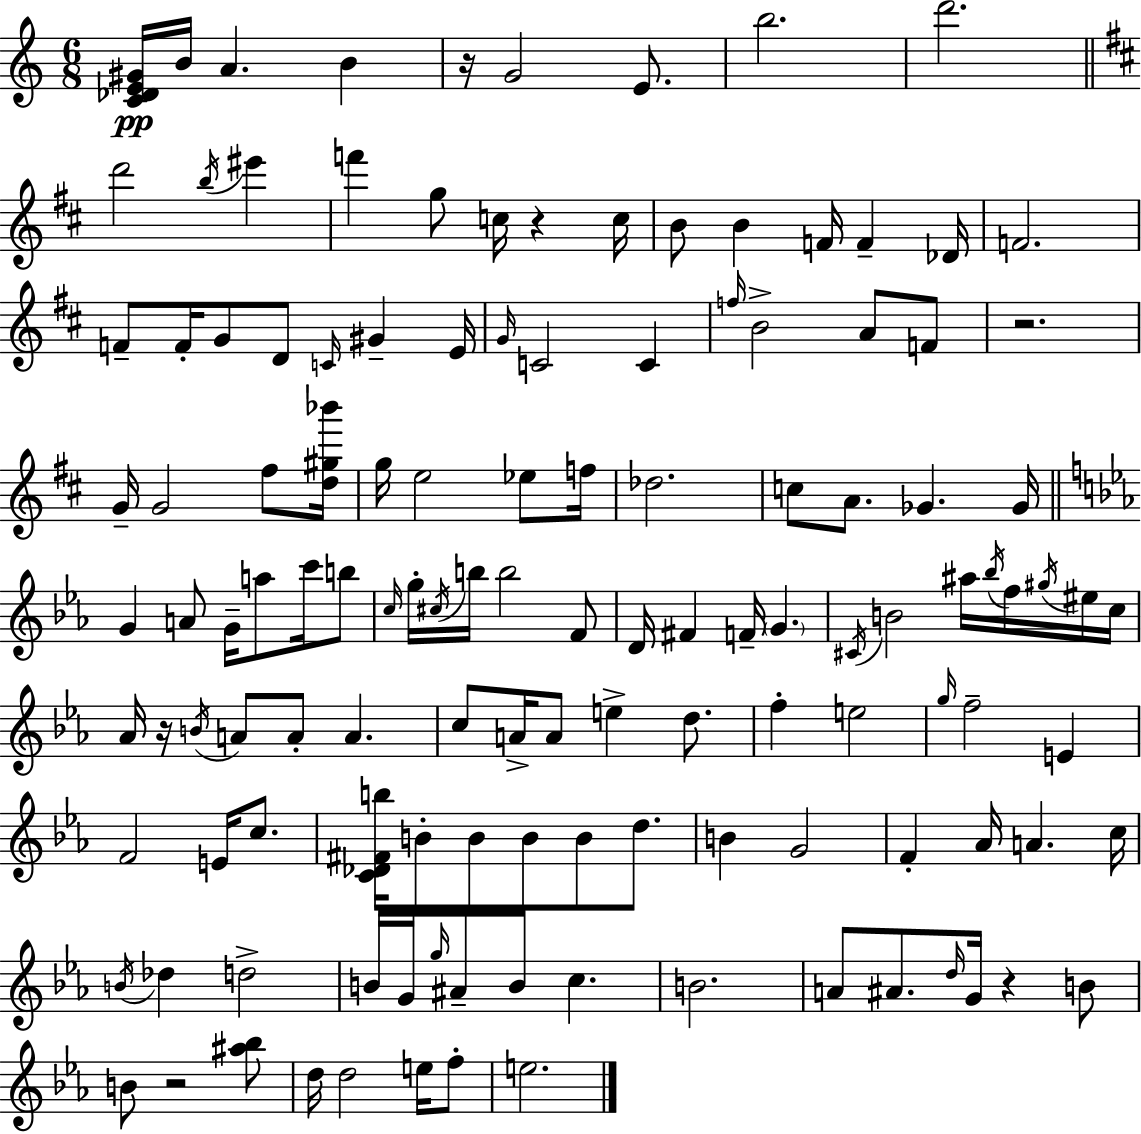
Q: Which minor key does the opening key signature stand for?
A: A minor